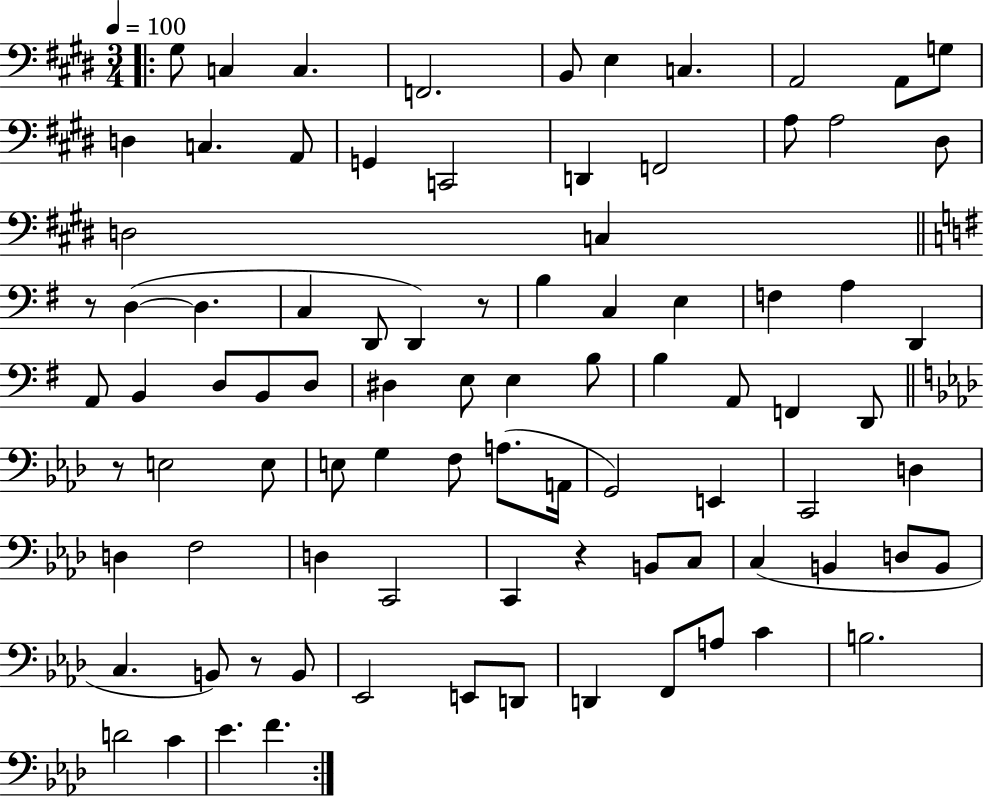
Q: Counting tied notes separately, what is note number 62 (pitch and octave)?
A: C2